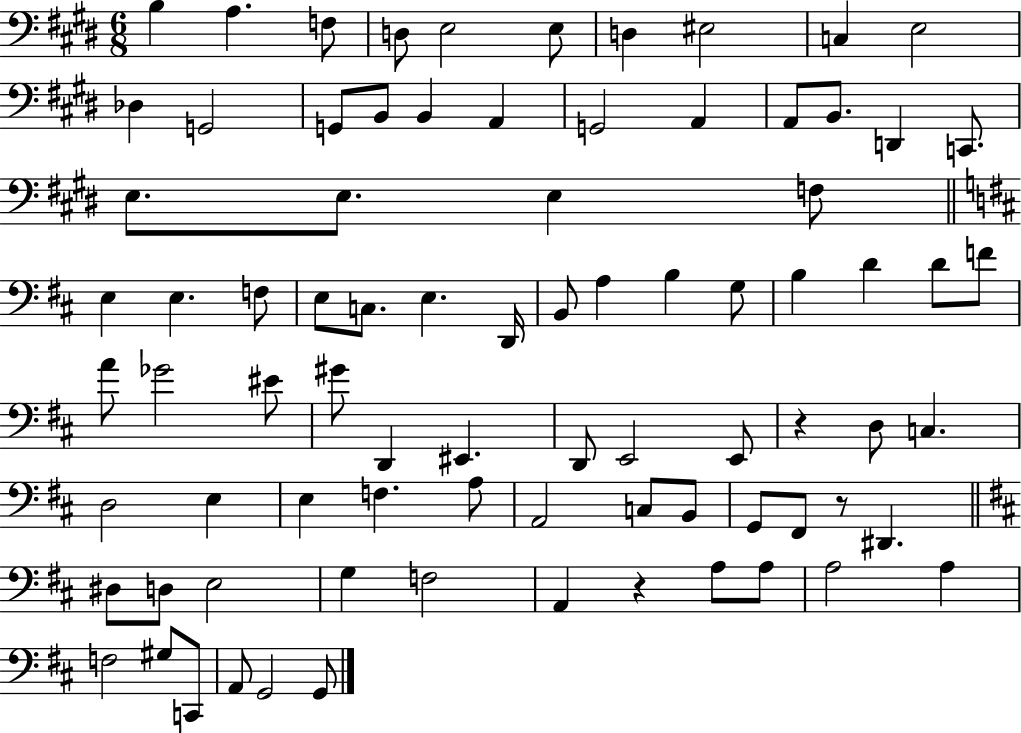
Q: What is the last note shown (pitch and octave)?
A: G2